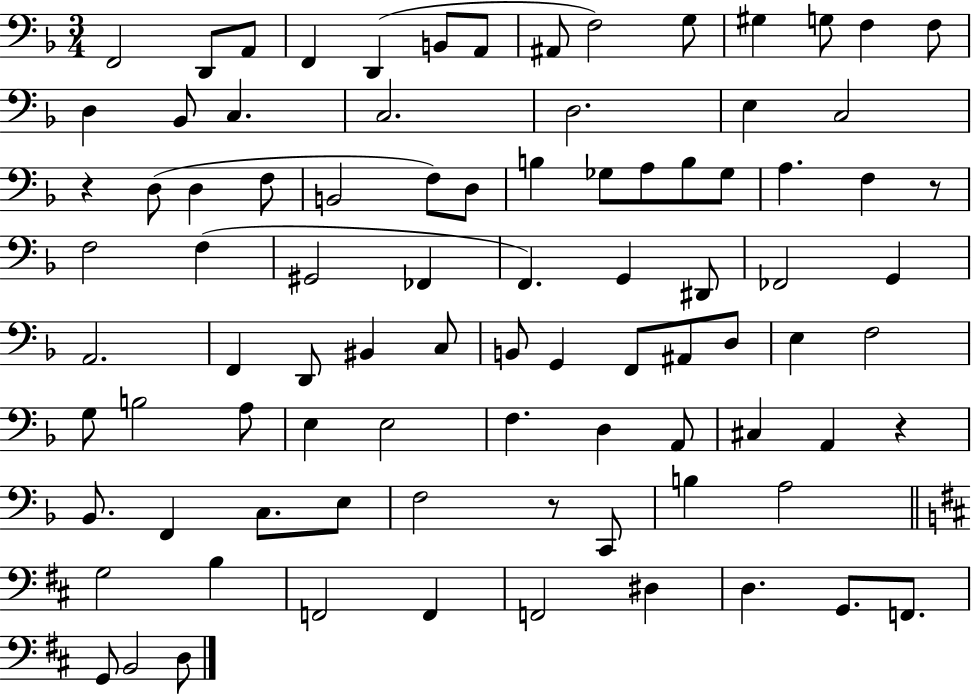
X:1
T:
M:3/4
L:1/8
K:F clef=bass
F,,4 D,, A,, | F,,2 (D,,2 =B,, A,, | ^A,, F,4) G, | ^G,2 =G, F,2 F, |
D,2 B,, C,3 | C,6 | D,6 | E,2 C,4 |
z2 (D, D,2 F, | =B,,4 F,) D, | =B,2 _G, A, =B, _G, | A,3 F,2 z |
F,4 (F,2 | ^G,,4 _F,,2 | F,,3) G,,2 ^D,, | _F,,4 G,,2 |
A,,6 | F,,2 D,, ^B,,2 C, | =B,, G,,2 F,, ^A,, D, | E,2 F,4 |
G, =B,4 A, | E,2 E,4 | F,3 D,2 A,, | ^C,2 A,,2 z2 |
B,,3/2 F,,2 C,3/2 E, | F,4 z C,, | =B,2 A,4 ||
K:D clef=bass
G,4 B,2 | =F,,4 =F,,2 | =F,,4 ^D,2 | D,3 G,,3/2 =F,,3/2 |
G,, B,,4 D, |]